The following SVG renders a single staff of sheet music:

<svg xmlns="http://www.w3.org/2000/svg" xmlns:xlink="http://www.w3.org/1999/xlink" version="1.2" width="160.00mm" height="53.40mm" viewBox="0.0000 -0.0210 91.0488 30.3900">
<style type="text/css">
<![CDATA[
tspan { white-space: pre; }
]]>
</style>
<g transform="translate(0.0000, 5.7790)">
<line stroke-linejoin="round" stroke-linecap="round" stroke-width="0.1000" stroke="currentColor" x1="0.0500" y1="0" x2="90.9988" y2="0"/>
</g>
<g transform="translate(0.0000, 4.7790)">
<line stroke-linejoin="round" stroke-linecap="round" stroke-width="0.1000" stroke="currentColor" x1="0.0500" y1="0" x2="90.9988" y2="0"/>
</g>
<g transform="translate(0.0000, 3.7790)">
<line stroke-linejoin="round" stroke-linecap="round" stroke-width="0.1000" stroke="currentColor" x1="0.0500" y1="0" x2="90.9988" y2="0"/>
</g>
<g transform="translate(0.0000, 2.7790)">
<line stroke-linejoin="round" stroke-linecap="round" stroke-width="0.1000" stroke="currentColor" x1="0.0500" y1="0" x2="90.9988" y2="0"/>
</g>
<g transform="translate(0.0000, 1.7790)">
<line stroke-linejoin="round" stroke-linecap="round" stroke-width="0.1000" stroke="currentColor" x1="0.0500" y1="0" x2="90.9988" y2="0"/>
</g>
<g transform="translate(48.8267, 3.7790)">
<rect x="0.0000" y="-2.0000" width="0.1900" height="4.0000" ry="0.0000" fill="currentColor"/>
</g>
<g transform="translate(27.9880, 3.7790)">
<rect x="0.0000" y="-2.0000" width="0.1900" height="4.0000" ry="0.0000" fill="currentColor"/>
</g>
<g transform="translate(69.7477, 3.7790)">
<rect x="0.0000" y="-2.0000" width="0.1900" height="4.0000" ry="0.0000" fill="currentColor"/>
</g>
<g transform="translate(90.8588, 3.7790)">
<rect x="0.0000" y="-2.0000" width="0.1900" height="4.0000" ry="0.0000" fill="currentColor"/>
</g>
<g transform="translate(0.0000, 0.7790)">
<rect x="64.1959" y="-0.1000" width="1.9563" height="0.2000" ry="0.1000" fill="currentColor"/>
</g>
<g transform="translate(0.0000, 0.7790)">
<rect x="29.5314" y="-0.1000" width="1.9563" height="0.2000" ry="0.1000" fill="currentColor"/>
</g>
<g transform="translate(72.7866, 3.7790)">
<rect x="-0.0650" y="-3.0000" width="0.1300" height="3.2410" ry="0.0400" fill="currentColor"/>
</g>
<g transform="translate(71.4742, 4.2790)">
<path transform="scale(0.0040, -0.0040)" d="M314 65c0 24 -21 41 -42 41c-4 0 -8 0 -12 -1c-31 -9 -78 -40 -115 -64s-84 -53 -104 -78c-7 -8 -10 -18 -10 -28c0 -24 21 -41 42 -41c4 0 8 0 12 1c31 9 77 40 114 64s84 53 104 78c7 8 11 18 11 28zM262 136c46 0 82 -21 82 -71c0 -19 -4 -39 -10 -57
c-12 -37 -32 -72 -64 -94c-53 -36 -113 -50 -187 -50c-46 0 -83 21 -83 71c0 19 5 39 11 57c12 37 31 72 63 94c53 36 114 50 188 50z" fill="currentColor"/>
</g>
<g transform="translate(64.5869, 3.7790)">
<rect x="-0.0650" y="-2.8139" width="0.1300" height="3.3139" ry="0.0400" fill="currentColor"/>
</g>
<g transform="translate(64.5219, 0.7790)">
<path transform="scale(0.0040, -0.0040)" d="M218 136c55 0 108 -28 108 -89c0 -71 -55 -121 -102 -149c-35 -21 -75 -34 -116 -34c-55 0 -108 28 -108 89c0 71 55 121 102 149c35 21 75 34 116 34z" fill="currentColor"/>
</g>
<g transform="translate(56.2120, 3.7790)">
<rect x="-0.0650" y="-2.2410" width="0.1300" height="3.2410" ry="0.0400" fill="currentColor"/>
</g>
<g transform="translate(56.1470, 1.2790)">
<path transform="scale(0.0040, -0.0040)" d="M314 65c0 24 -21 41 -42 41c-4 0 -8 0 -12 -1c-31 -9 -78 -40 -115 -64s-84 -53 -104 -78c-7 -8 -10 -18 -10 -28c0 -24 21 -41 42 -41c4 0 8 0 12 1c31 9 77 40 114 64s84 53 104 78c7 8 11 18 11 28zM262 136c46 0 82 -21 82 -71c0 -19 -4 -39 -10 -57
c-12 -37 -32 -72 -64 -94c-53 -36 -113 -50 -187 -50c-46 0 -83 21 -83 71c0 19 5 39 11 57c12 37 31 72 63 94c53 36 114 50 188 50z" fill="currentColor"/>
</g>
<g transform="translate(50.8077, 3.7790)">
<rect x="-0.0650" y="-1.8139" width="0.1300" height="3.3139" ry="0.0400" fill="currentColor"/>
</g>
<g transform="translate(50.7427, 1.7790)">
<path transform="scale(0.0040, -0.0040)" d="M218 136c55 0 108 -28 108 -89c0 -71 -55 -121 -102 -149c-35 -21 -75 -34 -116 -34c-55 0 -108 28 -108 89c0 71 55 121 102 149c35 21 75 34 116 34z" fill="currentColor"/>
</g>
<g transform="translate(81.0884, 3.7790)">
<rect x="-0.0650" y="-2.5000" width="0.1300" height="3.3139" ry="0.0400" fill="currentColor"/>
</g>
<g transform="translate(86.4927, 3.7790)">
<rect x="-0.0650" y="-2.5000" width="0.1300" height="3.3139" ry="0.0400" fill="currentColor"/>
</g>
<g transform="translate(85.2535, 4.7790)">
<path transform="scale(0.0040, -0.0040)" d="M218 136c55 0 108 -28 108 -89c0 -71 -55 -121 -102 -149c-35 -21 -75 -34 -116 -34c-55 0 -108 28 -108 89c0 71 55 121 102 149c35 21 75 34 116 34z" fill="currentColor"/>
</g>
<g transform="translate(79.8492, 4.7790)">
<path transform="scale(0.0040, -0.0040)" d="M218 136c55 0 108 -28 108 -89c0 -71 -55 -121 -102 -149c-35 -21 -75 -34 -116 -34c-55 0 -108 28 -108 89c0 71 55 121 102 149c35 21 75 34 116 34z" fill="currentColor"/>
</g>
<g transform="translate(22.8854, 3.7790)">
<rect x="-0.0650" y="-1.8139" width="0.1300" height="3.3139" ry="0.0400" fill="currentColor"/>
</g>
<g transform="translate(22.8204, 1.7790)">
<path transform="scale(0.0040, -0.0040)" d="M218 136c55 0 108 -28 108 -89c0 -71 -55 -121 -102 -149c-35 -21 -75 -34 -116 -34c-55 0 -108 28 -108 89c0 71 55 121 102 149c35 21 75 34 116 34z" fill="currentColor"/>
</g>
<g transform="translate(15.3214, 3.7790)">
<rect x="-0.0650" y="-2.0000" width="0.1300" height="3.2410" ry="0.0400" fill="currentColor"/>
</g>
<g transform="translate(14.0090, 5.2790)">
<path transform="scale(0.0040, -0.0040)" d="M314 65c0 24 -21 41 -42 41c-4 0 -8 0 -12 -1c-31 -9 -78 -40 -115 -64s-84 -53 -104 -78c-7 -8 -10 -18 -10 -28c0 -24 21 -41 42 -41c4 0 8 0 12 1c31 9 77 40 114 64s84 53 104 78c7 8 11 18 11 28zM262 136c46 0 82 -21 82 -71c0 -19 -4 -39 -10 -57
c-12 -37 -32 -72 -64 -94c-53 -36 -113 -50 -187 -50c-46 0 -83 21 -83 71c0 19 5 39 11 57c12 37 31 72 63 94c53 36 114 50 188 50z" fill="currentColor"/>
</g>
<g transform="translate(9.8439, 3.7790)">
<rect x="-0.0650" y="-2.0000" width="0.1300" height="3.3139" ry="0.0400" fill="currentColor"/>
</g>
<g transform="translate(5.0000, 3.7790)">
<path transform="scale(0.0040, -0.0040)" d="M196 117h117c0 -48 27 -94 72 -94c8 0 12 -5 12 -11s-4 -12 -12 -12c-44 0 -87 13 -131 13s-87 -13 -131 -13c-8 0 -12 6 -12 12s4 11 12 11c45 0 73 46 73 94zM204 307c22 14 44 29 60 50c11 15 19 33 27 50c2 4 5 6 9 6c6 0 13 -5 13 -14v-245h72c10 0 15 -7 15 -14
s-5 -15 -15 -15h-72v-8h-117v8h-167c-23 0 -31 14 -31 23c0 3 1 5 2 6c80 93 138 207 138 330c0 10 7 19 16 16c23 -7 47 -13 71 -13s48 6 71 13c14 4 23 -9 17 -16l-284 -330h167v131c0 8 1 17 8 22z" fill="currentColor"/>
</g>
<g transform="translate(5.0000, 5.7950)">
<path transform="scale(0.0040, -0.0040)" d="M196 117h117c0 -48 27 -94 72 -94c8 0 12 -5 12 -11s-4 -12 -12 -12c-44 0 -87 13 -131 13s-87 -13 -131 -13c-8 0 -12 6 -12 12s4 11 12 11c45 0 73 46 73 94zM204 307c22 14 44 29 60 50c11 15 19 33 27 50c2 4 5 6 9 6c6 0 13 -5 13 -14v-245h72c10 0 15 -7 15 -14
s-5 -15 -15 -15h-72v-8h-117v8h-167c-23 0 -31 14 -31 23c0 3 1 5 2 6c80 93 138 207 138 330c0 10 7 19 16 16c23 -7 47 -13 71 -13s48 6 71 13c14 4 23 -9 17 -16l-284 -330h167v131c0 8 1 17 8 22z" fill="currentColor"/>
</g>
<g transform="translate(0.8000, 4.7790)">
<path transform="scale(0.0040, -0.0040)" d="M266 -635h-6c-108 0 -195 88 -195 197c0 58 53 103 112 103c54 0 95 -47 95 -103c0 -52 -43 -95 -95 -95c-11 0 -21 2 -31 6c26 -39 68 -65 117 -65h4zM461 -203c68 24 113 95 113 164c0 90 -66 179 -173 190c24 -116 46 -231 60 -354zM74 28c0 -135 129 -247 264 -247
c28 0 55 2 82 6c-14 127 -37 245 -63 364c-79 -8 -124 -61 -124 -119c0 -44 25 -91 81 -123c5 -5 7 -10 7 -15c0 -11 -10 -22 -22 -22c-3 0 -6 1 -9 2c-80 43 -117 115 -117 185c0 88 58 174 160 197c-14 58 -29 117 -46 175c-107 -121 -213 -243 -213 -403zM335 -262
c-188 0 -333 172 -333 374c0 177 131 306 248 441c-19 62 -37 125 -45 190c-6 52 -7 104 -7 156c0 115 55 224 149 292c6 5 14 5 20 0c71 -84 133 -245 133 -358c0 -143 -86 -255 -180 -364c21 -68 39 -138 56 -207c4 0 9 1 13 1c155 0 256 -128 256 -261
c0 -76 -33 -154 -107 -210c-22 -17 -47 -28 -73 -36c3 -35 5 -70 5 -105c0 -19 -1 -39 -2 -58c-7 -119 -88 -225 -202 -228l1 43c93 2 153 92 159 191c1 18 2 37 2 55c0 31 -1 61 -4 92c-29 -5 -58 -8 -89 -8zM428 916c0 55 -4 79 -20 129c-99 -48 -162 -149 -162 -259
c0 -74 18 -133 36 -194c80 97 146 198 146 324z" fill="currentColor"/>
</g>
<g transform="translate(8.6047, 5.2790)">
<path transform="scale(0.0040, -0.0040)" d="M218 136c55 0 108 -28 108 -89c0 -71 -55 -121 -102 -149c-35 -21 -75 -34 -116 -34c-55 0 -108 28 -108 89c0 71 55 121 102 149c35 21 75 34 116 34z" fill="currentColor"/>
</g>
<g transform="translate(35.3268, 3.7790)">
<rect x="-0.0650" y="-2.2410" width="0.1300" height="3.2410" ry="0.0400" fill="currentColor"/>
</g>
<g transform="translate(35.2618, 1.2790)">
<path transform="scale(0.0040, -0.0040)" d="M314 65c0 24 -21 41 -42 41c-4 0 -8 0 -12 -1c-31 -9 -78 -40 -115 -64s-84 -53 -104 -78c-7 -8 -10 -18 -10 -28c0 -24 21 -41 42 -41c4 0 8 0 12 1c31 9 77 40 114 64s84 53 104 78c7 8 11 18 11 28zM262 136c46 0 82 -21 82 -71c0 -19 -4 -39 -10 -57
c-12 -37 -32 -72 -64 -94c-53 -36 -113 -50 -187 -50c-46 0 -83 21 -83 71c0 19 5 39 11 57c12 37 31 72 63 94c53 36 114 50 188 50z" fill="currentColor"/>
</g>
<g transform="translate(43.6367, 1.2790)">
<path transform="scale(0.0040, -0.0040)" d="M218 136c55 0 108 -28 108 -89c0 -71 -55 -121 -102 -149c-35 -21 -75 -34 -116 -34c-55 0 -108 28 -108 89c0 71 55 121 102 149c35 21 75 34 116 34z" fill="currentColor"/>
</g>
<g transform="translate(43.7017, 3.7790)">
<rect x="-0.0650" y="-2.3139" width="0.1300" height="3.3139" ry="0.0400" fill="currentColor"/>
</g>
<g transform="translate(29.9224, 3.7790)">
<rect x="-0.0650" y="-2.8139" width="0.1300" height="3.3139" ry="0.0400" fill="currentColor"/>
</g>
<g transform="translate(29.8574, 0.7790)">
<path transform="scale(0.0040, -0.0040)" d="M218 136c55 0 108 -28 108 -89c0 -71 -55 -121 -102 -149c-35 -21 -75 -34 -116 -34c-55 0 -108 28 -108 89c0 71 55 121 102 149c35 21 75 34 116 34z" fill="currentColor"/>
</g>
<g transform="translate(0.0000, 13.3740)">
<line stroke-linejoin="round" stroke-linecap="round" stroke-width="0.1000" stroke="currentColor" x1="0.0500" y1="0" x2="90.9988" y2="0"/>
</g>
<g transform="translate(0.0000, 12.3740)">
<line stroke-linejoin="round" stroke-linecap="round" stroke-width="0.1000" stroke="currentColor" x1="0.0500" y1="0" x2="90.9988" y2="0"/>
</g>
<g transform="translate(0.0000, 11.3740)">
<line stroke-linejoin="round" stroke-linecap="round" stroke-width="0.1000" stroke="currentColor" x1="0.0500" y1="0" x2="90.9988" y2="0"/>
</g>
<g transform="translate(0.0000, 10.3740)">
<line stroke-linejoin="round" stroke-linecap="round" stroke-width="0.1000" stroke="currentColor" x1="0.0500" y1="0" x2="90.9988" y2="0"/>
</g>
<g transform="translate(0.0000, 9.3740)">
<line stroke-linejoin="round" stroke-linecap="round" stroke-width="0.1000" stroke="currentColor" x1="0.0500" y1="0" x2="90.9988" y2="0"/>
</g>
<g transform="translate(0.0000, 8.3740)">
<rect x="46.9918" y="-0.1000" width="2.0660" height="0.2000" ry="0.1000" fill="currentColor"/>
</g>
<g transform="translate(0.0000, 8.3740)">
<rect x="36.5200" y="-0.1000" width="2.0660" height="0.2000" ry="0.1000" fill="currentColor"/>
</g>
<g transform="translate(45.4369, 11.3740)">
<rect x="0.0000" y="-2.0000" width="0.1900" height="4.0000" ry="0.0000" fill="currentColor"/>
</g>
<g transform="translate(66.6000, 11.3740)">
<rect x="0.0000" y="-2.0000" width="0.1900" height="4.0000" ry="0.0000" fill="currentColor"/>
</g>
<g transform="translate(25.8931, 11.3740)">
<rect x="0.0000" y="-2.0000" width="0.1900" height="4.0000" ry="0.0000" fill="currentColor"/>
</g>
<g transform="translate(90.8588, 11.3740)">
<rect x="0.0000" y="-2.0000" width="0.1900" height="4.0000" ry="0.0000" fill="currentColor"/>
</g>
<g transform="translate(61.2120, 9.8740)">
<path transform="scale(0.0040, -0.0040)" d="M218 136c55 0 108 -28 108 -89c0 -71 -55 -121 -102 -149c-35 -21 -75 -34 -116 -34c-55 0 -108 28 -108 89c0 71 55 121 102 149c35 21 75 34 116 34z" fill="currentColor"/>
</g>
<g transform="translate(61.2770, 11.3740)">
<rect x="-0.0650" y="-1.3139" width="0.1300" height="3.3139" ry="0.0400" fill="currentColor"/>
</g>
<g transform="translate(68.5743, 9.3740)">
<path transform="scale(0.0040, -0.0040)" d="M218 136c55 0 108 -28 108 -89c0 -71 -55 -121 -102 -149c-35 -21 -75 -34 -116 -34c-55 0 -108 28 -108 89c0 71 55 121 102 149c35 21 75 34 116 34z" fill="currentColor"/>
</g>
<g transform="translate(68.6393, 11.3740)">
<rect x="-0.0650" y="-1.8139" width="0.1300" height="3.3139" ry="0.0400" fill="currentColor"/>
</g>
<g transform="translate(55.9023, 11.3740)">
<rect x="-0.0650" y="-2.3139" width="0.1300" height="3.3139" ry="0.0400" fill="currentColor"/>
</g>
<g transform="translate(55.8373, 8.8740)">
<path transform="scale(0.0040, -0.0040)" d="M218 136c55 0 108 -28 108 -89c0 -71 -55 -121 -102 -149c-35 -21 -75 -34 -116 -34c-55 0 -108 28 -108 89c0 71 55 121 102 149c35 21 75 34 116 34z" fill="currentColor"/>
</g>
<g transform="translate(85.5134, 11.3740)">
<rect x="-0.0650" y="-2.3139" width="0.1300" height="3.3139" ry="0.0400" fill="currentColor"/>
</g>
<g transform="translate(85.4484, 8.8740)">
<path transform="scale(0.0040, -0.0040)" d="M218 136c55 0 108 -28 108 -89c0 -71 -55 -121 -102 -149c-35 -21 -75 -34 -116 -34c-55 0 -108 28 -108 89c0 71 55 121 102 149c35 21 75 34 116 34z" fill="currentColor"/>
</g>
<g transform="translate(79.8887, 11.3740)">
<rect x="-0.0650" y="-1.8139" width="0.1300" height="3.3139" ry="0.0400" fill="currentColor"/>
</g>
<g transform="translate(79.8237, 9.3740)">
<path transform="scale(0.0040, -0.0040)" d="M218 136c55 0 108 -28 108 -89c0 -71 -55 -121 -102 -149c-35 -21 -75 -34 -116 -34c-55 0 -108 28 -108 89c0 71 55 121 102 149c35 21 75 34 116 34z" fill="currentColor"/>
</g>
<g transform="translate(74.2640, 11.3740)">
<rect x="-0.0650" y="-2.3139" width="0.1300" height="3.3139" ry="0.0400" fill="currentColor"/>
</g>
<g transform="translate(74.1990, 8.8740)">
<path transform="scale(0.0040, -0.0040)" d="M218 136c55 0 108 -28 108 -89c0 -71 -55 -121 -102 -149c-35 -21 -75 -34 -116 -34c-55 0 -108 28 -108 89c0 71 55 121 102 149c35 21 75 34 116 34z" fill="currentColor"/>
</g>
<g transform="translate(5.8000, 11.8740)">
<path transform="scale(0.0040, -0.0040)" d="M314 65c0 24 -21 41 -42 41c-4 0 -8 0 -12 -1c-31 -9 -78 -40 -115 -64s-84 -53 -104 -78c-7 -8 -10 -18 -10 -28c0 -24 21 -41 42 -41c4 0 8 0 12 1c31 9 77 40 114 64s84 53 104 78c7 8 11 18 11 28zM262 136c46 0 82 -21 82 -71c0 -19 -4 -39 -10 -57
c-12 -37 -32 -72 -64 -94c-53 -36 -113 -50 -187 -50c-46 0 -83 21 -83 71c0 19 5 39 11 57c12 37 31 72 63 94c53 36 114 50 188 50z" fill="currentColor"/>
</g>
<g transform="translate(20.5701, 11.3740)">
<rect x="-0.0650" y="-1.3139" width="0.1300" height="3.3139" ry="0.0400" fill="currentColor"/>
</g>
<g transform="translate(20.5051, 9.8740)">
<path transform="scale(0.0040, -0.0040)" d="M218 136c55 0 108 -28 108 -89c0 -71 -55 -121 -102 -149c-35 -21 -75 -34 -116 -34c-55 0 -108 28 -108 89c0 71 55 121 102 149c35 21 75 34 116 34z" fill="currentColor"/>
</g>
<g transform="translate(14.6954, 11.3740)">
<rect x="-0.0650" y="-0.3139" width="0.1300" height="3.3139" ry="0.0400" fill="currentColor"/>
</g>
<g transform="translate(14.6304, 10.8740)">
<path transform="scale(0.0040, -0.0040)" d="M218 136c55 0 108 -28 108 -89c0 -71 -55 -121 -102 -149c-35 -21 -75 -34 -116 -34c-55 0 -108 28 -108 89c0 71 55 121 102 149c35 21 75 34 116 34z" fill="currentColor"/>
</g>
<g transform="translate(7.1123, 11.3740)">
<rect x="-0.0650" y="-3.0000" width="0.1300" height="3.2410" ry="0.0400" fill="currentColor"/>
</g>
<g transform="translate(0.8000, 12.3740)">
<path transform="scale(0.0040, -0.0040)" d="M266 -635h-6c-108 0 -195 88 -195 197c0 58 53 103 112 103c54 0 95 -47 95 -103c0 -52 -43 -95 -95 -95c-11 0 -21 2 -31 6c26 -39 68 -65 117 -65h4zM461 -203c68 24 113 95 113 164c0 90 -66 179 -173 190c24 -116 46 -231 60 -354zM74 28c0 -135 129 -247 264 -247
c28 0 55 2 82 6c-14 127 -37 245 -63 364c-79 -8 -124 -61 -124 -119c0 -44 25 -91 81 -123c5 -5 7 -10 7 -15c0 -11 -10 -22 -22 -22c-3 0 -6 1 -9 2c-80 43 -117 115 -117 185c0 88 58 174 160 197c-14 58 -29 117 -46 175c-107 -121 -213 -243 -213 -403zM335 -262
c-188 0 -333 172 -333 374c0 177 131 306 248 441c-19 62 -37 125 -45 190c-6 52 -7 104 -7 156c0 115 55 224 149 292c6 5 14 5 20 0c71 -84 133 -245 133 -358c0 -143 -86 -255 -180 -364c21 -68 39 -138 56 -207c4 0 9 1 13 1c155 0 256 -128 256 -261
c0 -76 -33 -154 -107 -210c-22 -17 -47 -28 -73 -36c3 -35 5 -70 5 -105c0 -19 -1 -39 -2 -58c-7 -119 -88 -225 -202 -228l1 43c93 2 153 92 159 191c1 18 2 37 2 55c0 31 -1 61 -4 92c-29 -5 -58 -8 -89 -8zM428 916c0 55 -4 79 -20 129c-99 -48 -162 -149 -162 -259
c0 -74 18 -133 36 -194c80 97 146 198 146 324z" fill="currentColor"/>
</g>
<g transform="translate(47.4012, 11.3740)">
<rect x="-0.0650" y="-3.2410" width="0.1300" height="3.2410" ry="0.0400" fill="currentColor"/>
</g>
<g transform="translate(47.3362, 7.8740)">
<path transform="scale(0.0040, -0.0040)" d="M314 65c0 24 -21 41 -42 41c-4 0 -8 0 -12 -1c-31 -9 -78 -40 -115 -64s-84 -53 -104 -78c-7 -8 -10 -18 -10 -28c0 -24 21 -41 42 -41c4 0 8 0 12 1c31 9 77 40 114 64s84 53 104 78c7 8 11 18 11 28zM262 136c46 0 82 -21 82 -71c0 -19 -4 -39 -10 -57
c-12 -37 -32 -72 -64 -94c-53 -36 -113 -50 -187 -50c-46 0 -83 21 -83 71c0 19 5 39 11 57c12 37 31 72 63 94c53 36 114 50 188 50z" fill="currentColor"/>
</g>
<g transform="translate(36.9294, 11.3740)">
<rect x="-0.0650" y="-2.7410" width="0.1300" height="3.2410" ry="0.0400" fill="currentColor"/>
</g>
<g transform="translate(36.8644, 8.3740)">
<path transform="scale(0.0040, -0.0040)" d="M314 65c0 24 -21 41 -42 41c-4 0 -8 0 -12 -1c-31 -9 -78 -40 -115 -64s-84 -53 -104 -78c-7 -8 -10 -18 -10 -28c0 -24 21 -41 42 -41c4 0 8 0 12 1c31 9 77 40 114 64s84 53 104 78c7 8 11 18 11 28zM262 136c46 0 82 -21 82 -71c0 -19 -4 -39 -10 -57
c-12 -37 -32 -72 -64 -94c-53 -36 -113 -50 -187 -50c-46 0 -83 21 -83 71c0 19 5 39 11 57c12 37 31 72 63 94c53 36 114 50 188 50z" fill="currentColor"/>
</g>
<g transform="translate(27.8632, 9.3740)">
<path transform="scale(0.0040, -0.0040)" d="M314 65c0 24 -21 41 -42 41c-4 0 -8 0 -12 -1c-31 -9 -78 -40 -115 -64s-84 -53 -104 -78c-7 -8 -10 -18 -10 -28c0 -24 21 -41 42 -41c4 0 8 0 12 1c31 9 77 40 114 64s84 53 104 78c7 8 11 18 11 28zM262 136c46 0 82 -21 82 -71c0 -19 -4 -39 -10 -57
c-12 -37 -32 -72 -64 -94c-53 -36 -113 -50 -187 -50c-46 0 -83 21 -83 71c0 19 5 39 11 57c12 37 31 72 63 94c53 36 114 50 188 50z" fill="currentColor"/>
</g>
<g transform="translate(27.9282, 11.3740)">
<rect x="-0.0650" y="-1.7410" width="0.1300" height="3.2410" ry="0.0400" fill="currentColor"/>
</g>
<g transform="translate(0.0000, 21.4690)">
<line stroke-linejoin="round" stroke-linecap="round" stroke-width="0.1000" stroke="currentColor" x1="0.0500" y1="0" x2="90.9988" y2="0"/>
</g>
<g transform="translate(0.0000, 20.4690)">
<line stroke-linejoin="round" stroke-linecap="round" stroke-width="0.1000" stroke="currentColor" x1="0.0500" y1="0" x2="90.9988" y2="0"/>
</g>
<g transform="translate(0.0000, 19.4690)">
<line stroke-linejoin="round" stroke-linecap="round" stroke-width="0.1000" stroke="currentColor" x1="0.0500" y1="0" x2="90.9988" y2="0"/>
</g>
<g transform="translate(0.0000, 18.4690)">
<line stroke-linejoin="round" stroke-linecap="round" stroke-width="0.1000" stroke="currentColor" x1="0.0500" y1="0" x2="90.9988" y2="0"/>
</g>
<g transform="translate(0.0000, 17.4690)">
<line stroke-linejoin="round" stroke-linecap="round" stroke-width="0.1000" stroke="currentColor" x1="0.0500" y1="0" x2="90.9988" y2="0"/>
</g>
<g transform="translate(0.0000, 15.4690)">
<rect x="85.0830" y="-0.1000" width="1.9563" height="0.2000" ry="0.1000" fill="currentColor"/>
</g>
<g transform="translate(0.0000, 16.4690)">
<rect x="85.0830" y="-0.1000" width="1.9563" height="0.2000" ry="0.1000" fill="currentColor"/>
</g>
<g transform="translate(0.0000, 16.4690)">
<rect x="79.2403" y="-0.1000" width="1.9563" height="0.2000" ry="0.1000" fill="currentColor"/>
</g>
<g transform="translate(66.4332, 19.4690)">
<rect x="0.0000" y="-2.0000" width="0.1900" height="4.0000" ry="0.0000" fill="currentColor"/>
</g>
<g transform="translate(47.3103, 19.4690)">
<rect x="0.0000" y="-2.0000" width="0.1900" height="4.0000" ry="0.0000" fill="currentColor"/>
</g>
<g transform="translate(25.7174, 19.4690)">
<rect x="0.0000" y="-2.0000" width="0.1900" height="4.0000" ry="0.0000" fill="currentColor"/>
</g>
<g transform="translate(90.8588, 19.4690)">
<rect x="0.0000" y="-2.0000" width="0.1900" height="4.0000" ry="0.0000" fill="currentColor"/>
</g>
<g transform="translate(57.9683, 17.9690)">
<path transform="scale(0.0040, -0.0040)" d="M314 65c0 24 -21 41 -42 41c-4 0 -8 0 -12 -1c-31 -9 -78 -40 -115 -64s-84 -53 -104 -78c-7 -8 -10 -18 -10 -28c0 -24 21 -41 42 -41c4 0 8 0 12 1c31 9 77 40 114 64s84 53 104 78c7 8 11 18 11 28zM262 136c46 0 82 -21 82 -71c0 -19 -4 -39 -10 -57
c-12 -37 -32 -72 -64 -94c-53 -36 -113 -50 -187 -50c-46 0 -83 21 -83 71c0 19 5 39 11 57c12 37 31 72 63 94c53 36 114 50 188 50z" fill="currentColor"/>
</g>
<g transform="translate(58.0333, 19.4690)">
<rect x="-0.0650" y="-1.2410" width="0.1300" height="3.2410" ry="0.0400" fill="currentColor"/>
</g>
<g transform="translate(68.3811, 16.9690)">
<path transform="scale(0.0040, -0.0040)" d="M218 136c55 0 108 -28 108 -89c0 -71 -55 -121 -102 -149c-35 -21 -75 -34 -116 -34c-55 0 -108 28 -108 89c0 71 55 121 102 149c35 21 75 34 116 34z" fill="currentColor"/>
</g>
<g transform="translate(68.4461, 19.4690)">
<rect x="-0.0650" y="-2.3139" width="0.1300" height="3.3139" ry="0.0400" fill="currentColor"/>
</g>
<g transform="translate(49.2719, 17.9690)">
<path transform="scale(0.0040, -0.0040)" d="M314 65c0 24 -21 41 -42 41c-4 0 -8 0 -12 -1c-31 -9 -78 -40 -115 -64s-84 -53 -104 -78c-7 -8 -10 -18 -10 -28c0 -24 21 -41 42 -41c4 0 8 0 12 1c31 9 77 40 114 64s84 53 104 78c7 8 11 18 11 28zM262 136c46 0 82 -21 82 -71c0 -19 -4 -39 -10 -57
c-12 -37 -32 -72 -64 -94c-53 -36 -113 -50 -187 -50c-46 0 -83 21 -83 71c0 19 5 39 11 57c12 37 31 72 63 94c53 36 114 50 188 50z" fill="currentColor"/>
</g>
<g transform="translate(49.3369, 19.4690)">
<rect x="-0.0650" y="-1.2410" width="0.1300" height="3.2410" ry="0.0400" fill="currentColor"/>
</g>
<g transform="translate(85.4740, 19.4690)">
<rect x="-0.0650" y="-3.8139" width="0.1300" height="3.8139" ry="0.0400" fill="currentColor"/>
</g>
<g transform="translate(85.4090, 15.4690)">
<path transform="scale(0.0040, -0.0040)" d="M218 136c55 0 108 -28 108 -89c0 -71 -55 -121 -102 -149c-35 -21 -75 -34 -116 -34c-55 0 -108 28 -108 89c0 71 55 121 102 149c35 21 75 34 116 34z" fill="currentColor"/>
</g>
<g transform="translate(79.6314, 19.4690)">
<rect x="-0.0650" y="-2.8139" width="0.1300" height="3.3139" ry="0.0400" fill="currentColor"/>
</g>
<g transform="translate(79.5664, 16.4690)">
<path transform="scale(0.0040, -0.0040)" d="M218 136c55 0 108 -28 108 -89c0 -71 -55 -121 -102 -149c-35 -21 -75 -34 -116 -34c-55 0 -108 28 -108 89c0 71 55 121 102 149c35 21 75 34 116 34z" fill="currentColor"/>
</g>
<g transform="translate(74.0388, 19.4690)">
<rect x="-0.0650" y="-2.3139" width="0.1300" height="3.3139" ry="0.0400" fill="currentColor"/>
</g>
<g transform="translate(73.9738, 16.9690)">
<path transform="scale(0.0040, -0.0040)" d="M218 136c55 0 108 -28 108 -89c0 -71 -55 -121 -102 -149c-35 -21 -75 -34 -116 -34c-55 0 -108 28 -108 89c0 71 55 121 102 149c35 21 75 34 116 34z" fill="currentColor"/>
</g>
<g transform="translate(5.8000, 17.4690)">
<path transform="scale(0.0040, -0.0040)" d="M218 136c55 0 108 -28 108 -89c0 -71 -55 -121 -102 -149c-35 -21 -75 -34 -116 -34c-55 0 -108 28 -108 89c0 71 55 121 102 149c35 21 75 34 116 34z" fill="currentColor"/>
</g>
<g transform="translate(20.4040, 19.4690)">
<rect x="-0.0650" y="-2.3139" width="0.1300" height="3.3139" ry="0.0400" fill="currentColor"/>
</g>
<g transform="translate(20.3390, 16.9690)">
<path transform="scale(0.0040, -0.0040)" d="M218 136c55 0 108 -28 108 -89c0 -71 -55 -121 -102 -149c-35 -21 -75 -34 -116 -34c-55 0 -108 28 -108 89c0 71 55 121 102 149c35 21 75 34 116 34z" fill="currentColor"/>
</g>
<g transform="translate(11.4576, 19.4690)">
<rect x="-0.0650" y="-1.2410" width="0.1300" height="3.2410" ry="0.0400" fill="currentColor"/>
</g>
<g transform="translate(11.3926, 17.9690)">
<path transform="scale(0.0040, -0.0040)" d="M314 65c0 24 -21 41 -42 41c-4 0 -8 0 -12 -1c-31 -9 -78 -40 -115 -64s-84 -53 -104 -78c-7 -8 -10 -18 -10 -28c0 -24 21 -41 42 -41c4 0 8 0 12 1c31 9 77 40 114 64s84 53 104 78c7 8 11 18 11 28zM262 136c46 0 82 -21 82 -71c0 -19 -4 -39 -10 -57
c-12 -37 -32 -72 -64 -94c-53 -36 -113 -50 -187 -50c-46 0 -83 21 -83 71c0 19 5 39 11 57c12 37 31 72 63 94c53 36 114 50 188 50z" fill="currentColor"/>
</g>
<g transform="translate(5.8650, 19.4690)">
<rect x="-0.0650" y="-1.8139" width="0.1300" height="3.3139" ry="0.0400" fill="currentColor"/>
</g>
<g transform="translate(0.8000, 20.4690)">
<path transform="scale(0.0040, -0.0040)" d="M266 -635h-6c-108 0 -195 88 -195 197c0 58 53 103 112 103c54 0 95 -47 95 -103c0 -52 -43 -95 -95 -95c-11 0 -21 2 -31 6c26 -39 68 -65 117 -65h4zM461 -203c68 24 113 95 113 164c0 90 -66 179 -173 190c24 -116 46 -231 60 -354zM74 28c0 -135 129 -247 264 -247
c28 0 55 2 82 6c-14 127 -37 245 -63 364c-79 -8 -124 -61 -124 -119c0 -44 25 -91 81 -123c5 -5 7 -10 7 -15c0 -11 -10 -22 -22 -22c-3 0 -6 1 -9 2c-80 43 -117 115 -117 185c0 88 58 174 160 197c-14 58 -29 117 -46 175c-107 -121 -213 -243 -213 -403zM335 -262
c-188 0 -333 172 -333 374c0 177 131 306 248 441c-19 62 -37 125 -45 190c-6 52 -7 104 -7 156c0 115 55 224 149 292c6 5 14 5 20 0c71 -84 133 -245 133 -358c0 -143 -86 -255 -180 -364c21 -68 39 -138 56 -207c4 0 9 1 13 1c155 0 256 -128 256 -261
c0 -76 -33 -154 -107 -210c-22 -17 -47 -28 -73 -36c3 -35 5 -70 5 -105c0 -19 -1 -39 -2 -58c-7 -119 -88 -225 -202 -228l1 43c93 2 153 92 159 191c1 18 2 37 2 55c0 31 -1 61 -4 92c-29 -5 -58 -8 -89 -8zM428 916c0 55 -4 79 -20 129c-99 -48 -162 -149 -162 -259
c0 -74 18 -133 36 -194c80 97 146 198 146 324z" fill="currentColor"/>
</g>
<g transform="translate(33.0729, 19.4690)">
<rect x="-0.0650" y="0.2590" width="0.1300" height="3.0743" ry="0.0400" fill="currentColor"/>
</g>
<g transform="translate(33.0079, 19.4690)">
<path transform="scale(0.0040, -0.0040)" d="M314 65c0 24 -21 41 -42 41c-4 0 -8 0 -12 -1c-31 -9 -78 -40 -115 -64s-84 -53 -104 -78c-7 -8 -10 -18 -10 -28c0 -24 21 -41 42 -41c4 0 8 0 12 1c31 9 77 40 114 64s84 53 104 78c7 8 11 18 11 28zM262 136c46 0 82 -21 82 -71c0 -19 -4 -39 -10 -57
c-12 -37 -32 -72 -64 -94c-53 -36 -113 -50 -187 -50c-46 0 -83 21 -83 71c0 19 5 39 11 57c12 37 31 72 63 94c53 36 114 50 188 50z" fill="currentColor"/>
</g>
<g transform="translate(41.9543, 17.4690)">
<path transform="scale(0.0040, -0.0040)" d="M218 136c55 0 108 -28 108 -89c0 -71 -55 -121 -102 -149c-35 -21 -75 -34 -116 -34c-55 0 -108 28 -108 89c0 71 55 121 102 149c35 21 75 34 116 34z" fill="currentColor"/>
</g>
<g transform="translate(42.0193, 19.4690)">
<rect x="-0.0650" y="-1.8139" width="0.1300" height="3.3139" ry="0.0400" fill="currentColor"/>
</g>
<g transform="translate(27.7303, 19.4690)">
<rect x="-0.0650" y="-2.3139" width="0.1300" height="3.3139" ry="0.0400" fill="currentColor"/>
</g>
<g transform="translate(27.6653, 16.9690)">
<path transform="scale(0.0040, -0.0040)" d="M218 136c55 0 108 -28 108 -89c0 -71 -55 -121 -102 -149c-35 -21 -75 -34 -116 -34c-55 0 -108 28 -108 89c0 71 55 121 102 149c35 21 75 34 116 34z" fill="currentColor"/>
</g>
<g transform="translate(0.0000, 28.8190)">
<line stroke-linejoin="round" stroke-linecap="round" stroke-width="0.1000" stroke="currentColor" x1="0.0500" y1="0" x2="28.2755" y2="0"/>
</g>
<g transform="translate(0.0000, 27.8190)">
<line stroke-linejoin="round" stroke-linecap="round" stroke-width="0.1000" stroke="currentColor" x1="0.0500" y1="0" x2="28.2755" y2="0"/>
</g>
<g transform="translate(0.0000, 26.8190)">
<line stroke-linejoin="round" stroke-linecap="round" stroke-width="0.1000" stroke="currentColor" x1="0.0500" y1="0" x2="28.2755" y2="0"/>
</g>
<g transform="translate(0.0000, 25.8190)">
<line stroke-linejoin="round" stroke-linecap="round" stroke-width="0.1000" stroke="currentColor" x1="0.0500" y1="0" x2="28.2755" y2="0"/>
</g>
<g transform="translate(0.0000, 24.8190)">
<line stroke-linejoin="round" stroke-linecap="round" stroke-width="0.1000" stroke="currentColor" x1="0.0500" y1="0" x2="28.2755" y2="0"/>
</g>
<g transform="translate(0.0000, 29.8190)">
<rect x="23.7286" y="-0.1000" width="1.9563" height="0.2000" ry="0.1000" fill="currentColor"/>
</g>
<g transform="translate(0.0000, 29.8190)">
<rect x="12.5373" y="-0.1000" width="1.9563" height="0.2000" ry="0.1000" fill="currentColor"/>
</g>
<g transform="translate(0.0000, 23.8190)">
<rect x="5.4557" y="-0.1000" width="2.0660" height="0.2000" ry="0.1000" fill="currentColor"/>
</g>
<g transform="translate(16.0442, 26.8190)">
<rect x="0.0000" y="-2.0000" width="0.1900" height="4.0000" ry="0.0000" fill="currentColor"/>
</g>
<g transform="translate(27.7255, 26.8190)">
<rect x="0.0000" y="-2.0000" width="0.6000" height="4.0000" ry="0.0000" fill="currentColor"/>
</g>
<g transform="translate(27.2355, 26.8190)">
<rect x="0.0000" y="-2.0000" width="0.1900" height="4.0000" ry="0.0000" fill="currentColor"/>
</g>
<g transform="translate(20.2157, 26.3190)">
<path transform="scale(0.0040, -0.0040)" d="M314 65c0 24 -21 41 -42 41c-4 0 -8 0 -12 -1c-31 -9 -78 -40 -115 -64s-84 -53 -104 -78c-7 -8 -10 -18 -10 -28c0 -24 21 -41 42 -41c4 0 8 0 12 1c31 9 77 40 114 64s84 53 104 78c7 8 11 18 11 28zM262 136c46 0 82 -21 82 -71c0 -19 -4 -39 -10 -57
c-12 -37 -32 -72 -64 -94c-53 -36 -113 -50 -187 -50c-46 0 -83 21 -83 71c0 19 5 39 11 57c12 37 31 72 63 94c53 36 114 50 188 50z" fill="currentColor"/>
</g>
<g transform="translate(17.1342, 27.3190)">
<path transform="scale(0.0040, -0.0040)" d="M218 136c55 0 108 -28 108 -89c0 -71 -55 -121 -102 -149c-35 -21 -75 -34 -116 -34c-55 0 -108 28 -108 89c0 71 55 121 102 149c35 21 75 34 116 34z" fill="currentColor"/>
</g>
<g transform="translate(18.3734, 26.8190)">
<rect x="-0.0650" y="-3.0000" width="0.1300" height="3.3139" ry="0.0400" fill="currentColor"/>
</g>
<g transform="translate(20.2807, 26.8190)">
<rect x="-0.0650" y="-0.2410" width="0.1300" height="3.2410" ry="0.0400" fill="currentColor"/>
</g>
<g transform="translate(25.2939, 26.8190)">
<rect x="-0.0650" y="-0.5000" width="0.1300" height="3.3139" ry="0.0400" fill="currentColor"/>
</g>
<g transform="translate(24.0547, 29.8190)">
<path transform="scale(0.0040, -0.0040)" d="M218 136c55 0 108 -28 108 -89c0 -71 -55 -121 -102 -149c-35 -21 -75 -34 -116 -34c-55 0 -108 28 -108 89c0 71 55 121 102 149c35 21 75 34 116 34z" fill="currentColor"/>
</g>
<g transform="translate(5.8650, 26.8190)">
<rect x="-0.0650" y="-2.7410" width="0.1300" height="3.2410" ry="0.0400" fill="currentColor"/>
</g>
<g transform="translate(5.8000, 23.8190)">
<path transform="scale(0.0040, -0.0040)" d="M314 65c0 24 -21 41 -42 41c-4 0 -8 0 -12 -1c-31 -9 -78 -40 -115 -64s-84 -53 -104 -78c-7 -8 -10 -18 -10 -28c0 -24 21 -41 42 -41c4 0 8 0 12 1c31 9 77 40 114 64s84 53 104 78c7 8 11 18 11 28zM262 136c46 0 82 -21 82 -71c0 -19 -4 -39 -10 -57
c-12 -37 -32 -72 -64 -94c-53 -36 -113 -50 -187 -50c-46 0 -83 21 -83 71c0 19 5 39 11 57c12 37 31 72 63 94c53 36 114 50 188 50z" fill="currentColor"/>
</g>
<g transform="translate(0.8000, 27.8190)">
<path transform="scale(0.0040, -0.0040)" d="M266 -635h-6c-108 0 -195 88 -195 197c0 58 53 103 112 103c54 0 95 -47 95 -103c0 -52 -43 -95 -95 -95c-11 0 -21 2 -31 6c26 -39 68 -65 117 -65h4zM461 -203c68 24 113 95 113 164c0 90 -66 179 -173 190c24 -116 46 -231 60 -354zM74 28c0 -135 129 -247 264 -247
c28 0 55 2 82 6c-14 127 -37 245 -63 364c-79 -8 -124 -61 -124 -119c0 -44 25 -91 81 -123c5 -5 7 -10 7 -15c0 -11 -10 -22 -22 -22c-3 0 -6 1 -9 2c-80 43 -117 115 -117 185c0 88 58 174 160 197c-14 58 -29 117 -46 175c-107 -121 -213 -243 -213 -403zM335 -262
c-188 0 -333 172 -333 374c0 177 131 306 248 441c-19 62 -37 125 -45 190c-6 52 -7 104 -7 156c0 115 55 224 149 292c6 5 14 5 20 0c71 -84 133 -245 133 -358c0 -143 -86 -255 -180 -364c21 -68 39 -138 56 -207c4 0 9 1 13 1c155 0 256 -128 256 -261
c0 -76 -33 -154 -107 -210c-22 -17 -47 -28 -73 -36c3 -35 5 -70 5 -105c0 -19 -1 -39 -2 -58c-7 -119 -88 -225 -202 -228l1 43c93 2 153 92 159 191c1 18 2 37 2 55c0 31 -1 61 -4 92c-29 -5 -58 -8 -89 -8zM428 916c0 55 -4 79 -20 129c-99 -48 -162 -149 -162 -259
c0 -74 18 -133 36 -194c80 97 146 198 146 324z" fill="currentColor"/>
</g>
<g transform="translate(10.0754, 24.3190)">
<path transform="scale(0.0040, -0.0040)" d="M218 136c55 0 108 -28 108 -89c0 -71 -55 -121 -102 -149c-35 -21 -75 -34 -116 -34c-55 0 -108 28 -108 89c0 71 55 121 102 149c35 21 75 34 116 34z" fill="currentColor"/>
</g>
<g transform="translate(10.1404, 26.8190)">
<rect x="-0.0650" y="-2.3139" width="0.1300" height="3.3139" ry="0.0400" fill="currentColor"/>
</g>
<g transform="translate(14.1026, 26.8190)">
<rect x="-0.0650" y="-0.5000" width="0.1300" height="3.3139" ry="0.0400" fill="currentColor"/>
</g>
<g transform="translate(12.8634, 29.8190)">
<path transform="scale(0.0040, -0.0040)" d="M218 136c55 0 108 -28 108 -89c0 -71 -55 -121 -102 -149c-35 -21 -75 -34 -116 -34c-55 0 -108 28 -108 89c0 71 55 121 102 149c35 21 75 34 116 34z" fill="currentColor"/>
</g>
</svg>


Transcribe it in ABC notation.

X:1
T:
M:4/4
L:1/8
K:C
F2 F4 f2 | a2 g4 g2 | f2 g4 a2 | A4 G2 G2 |
A4 c2 e2 | f4 a4 | b4 g2 e2 | f2 g2 f2 g2 |
f2 e4 g2 | g2 B4 f2 | e4 e4 | g2 g2 a2 c'2 |
a4 g2 C2 | A2 c4 C2 |]